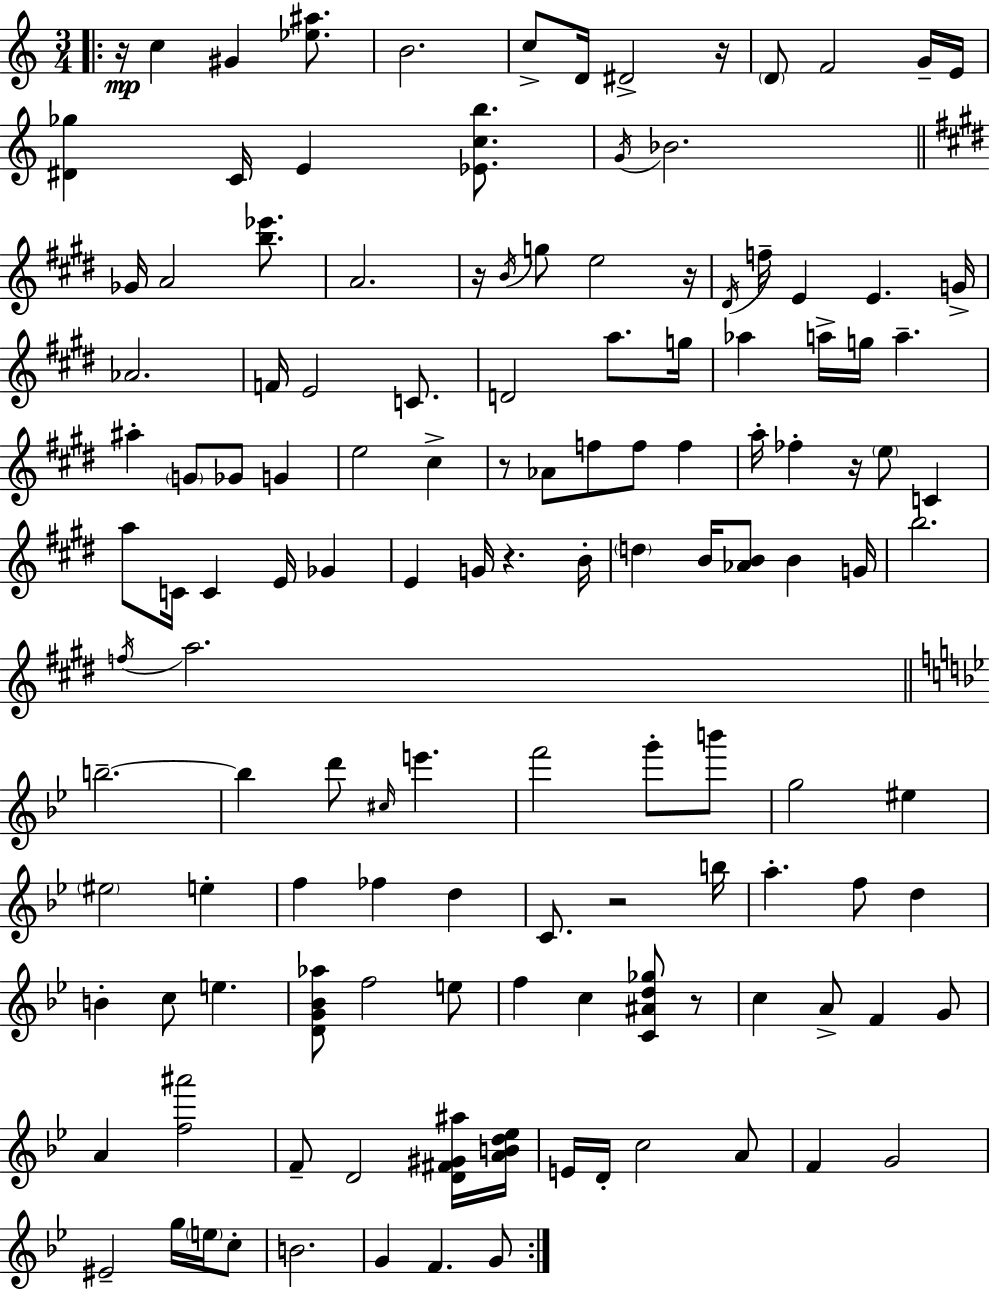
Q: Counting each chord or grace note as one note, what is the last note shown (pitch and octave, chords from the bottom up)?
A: G4